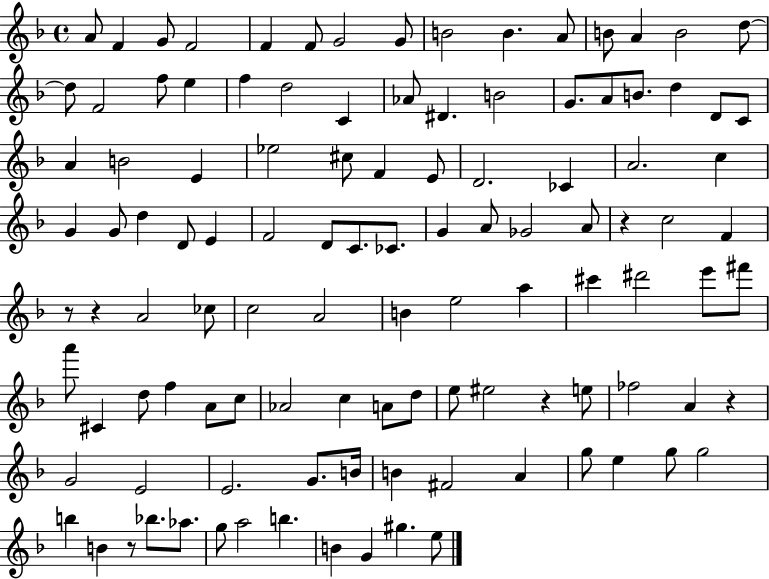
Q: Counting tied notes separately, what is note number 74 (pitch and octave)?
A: C5